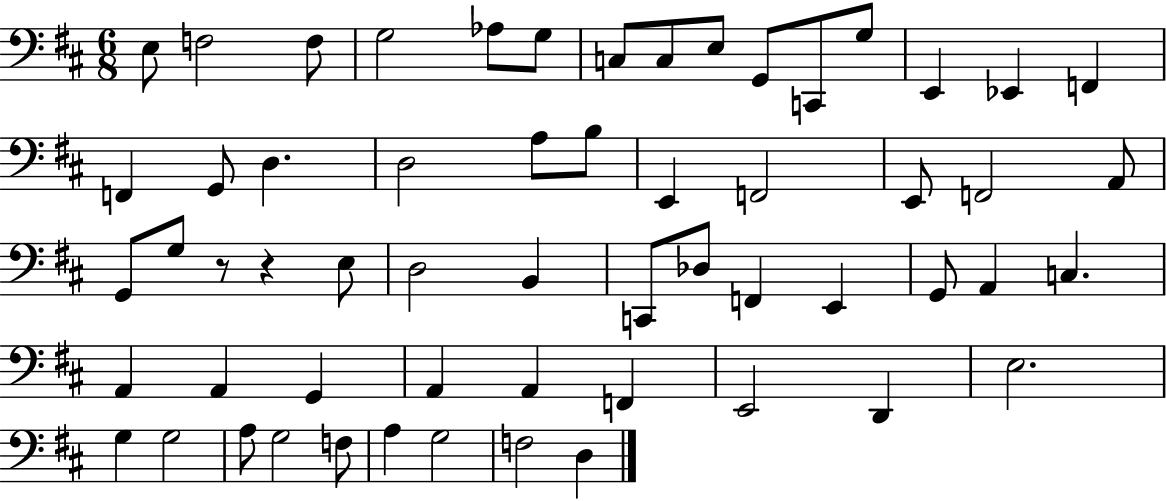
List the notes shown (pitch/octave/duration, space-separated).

E3/e F3/h F3/e G3/h Ab3/e G3/e C3/e C3/e E3/e G2/e C2/e G3/e E2/q Eb2/q F2/q F2/q G2/e D3/q. D3/h A3/e B3/e E2/q F2/h E2/e F2/h A2/e G2/e G3/e R/e R/q E3/e D3/h B2/q C2/e Db3/e F2/q E2/q G2/e A2/q C3/q. A2/q A2/q G2/q A2/q A2/q F2/q E2/h D2/q E3/h. G3/q G3/h A3/e G3/h F3/e A3/q G3/h F3/h D3/q